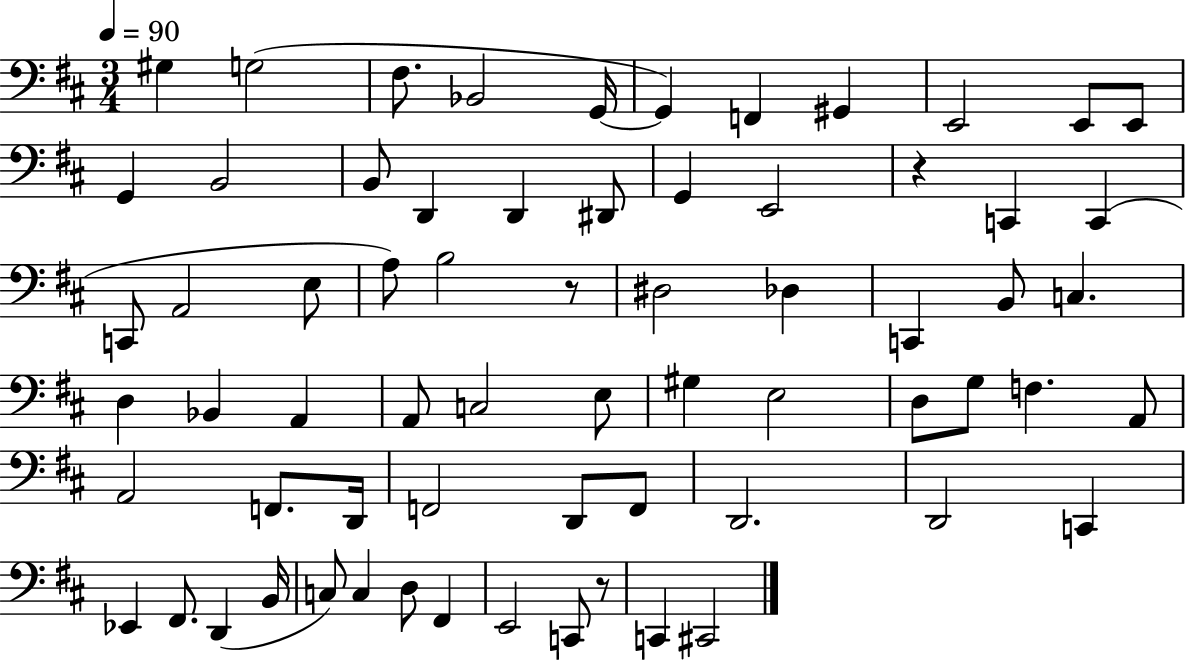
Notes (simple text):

G#3/q G3/h F#3/e. Bb2/h G2/s G2/q F2/q G#2/q E2/h E2/e E2/e G2/q B2/h B2/e D2/q D2/q D#2/e G2/q E2/h R/q C2/q C2/q C2/e A2/h E3/e A3/e B3/h R/e D#3/h Db3/q C2/q B2/e C3/q. D3/q Bb2/q A2/q A2/e C3/h E3/e G#3/q E3/h D3/e G3/e F3/q. A2/e A2/h F2/e. D2/s F2/h D2/e F2/e D2/h. D2/h C2/q Eb2/q F#2/e. D2/q B2/s C3/e C3/q D3/e F#2/q E2/h C2/e R/e C2/q C#2/h